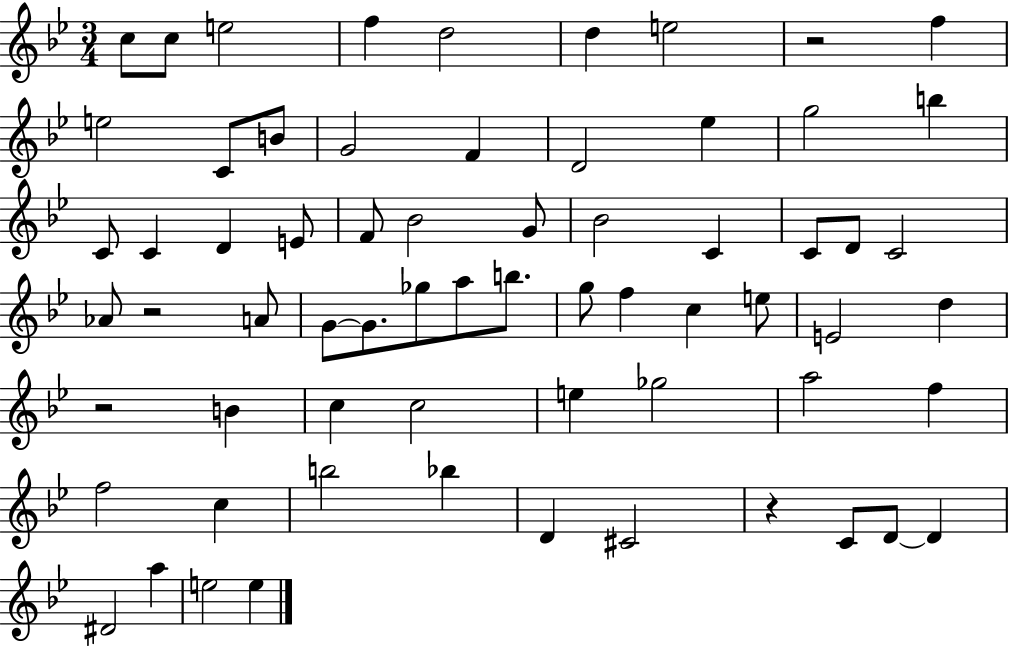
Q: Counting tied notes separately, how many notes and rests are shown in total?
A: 66